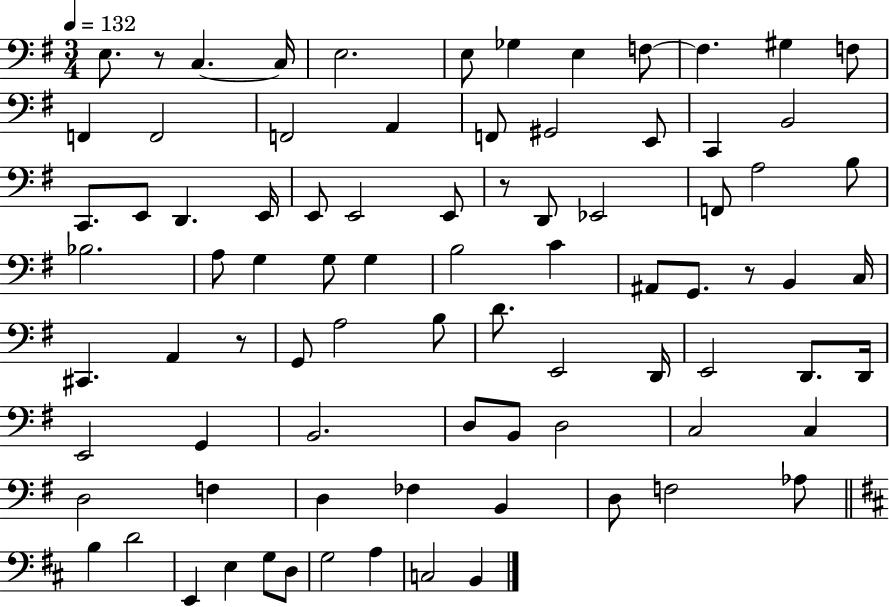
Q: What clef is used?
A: bass